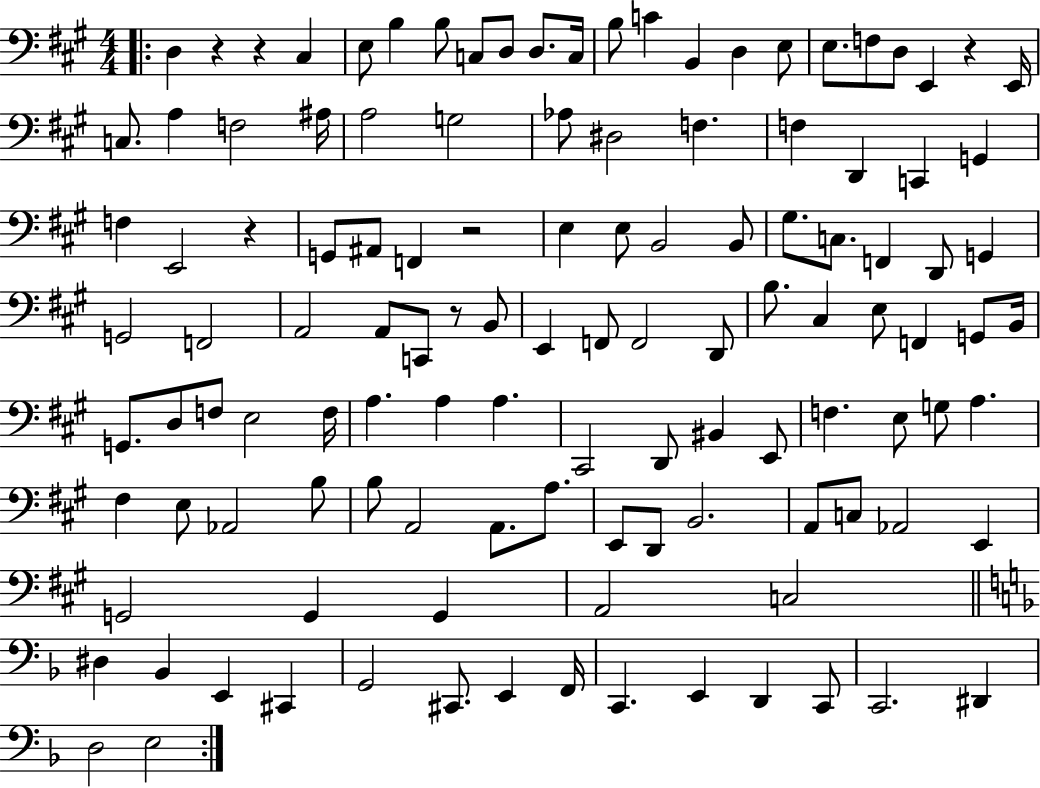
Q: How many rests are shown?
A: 6